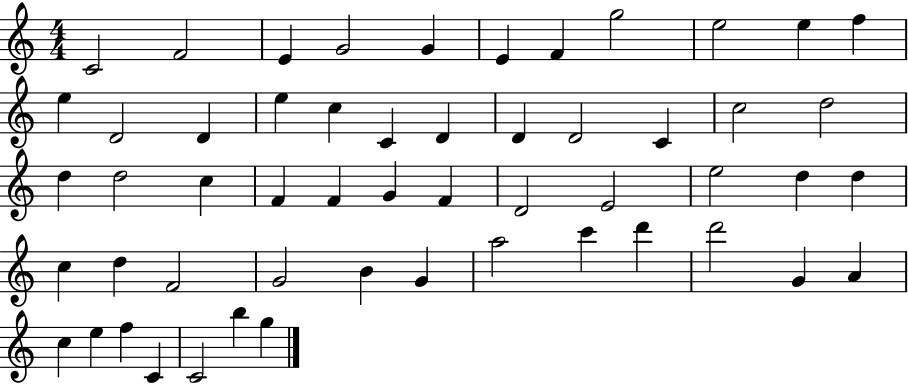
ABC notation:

X:1
T:
M:4/4
L:1/8
K:C
C4 F4 | E2 G4 G2 | E2 F2 g4 | e4 e2 f2 |
e2 D4 D2 | e2 c2 C2 D2 | D2 D4 C2 | c4 d4 |
d2 d4 c2 | F2 F2 G2 F2 | D4 E4 | e4 d2 d2 |
c2 d2 F4 | G4 B2 G2 | a4 c'2 d'2 | d'4 G2 A2 |
c2 e2 f2 C2 | C4 b2 g2 |]